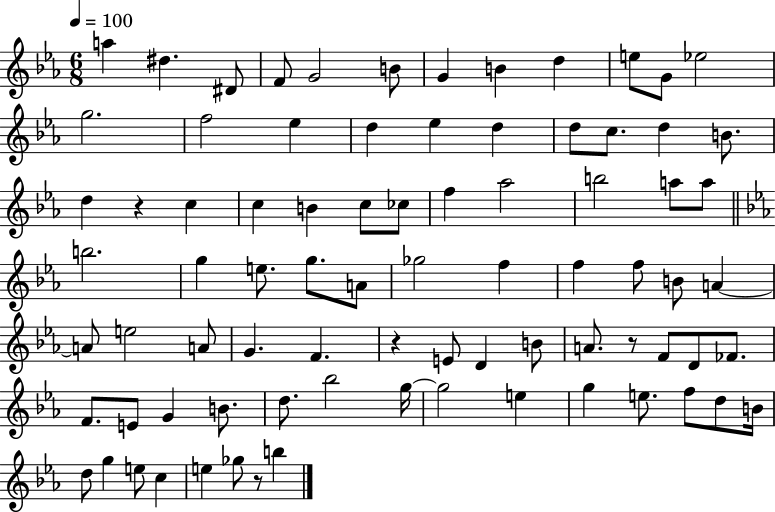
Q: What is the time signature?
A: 6/8